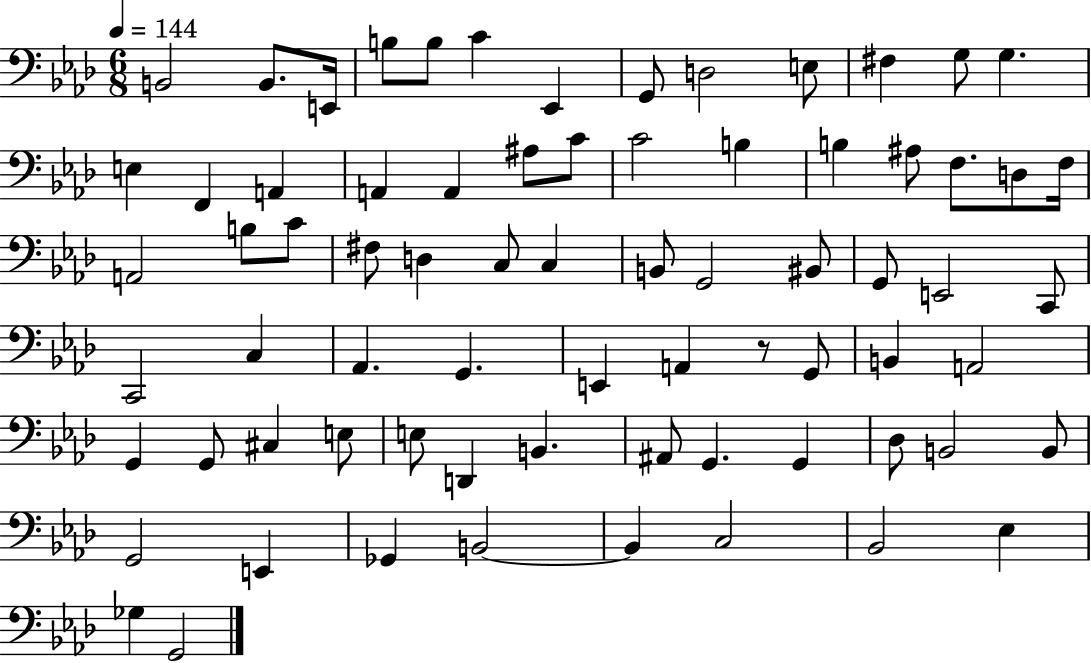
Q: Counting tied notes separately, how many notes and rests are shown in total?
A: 73